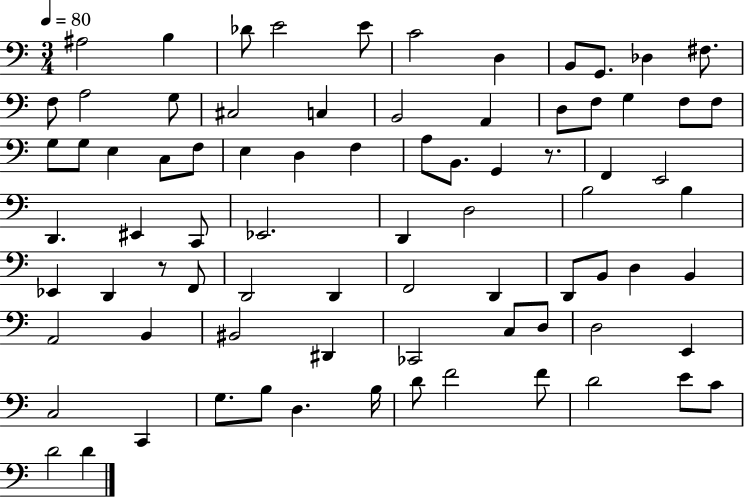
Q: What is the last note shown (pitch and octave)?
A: D4